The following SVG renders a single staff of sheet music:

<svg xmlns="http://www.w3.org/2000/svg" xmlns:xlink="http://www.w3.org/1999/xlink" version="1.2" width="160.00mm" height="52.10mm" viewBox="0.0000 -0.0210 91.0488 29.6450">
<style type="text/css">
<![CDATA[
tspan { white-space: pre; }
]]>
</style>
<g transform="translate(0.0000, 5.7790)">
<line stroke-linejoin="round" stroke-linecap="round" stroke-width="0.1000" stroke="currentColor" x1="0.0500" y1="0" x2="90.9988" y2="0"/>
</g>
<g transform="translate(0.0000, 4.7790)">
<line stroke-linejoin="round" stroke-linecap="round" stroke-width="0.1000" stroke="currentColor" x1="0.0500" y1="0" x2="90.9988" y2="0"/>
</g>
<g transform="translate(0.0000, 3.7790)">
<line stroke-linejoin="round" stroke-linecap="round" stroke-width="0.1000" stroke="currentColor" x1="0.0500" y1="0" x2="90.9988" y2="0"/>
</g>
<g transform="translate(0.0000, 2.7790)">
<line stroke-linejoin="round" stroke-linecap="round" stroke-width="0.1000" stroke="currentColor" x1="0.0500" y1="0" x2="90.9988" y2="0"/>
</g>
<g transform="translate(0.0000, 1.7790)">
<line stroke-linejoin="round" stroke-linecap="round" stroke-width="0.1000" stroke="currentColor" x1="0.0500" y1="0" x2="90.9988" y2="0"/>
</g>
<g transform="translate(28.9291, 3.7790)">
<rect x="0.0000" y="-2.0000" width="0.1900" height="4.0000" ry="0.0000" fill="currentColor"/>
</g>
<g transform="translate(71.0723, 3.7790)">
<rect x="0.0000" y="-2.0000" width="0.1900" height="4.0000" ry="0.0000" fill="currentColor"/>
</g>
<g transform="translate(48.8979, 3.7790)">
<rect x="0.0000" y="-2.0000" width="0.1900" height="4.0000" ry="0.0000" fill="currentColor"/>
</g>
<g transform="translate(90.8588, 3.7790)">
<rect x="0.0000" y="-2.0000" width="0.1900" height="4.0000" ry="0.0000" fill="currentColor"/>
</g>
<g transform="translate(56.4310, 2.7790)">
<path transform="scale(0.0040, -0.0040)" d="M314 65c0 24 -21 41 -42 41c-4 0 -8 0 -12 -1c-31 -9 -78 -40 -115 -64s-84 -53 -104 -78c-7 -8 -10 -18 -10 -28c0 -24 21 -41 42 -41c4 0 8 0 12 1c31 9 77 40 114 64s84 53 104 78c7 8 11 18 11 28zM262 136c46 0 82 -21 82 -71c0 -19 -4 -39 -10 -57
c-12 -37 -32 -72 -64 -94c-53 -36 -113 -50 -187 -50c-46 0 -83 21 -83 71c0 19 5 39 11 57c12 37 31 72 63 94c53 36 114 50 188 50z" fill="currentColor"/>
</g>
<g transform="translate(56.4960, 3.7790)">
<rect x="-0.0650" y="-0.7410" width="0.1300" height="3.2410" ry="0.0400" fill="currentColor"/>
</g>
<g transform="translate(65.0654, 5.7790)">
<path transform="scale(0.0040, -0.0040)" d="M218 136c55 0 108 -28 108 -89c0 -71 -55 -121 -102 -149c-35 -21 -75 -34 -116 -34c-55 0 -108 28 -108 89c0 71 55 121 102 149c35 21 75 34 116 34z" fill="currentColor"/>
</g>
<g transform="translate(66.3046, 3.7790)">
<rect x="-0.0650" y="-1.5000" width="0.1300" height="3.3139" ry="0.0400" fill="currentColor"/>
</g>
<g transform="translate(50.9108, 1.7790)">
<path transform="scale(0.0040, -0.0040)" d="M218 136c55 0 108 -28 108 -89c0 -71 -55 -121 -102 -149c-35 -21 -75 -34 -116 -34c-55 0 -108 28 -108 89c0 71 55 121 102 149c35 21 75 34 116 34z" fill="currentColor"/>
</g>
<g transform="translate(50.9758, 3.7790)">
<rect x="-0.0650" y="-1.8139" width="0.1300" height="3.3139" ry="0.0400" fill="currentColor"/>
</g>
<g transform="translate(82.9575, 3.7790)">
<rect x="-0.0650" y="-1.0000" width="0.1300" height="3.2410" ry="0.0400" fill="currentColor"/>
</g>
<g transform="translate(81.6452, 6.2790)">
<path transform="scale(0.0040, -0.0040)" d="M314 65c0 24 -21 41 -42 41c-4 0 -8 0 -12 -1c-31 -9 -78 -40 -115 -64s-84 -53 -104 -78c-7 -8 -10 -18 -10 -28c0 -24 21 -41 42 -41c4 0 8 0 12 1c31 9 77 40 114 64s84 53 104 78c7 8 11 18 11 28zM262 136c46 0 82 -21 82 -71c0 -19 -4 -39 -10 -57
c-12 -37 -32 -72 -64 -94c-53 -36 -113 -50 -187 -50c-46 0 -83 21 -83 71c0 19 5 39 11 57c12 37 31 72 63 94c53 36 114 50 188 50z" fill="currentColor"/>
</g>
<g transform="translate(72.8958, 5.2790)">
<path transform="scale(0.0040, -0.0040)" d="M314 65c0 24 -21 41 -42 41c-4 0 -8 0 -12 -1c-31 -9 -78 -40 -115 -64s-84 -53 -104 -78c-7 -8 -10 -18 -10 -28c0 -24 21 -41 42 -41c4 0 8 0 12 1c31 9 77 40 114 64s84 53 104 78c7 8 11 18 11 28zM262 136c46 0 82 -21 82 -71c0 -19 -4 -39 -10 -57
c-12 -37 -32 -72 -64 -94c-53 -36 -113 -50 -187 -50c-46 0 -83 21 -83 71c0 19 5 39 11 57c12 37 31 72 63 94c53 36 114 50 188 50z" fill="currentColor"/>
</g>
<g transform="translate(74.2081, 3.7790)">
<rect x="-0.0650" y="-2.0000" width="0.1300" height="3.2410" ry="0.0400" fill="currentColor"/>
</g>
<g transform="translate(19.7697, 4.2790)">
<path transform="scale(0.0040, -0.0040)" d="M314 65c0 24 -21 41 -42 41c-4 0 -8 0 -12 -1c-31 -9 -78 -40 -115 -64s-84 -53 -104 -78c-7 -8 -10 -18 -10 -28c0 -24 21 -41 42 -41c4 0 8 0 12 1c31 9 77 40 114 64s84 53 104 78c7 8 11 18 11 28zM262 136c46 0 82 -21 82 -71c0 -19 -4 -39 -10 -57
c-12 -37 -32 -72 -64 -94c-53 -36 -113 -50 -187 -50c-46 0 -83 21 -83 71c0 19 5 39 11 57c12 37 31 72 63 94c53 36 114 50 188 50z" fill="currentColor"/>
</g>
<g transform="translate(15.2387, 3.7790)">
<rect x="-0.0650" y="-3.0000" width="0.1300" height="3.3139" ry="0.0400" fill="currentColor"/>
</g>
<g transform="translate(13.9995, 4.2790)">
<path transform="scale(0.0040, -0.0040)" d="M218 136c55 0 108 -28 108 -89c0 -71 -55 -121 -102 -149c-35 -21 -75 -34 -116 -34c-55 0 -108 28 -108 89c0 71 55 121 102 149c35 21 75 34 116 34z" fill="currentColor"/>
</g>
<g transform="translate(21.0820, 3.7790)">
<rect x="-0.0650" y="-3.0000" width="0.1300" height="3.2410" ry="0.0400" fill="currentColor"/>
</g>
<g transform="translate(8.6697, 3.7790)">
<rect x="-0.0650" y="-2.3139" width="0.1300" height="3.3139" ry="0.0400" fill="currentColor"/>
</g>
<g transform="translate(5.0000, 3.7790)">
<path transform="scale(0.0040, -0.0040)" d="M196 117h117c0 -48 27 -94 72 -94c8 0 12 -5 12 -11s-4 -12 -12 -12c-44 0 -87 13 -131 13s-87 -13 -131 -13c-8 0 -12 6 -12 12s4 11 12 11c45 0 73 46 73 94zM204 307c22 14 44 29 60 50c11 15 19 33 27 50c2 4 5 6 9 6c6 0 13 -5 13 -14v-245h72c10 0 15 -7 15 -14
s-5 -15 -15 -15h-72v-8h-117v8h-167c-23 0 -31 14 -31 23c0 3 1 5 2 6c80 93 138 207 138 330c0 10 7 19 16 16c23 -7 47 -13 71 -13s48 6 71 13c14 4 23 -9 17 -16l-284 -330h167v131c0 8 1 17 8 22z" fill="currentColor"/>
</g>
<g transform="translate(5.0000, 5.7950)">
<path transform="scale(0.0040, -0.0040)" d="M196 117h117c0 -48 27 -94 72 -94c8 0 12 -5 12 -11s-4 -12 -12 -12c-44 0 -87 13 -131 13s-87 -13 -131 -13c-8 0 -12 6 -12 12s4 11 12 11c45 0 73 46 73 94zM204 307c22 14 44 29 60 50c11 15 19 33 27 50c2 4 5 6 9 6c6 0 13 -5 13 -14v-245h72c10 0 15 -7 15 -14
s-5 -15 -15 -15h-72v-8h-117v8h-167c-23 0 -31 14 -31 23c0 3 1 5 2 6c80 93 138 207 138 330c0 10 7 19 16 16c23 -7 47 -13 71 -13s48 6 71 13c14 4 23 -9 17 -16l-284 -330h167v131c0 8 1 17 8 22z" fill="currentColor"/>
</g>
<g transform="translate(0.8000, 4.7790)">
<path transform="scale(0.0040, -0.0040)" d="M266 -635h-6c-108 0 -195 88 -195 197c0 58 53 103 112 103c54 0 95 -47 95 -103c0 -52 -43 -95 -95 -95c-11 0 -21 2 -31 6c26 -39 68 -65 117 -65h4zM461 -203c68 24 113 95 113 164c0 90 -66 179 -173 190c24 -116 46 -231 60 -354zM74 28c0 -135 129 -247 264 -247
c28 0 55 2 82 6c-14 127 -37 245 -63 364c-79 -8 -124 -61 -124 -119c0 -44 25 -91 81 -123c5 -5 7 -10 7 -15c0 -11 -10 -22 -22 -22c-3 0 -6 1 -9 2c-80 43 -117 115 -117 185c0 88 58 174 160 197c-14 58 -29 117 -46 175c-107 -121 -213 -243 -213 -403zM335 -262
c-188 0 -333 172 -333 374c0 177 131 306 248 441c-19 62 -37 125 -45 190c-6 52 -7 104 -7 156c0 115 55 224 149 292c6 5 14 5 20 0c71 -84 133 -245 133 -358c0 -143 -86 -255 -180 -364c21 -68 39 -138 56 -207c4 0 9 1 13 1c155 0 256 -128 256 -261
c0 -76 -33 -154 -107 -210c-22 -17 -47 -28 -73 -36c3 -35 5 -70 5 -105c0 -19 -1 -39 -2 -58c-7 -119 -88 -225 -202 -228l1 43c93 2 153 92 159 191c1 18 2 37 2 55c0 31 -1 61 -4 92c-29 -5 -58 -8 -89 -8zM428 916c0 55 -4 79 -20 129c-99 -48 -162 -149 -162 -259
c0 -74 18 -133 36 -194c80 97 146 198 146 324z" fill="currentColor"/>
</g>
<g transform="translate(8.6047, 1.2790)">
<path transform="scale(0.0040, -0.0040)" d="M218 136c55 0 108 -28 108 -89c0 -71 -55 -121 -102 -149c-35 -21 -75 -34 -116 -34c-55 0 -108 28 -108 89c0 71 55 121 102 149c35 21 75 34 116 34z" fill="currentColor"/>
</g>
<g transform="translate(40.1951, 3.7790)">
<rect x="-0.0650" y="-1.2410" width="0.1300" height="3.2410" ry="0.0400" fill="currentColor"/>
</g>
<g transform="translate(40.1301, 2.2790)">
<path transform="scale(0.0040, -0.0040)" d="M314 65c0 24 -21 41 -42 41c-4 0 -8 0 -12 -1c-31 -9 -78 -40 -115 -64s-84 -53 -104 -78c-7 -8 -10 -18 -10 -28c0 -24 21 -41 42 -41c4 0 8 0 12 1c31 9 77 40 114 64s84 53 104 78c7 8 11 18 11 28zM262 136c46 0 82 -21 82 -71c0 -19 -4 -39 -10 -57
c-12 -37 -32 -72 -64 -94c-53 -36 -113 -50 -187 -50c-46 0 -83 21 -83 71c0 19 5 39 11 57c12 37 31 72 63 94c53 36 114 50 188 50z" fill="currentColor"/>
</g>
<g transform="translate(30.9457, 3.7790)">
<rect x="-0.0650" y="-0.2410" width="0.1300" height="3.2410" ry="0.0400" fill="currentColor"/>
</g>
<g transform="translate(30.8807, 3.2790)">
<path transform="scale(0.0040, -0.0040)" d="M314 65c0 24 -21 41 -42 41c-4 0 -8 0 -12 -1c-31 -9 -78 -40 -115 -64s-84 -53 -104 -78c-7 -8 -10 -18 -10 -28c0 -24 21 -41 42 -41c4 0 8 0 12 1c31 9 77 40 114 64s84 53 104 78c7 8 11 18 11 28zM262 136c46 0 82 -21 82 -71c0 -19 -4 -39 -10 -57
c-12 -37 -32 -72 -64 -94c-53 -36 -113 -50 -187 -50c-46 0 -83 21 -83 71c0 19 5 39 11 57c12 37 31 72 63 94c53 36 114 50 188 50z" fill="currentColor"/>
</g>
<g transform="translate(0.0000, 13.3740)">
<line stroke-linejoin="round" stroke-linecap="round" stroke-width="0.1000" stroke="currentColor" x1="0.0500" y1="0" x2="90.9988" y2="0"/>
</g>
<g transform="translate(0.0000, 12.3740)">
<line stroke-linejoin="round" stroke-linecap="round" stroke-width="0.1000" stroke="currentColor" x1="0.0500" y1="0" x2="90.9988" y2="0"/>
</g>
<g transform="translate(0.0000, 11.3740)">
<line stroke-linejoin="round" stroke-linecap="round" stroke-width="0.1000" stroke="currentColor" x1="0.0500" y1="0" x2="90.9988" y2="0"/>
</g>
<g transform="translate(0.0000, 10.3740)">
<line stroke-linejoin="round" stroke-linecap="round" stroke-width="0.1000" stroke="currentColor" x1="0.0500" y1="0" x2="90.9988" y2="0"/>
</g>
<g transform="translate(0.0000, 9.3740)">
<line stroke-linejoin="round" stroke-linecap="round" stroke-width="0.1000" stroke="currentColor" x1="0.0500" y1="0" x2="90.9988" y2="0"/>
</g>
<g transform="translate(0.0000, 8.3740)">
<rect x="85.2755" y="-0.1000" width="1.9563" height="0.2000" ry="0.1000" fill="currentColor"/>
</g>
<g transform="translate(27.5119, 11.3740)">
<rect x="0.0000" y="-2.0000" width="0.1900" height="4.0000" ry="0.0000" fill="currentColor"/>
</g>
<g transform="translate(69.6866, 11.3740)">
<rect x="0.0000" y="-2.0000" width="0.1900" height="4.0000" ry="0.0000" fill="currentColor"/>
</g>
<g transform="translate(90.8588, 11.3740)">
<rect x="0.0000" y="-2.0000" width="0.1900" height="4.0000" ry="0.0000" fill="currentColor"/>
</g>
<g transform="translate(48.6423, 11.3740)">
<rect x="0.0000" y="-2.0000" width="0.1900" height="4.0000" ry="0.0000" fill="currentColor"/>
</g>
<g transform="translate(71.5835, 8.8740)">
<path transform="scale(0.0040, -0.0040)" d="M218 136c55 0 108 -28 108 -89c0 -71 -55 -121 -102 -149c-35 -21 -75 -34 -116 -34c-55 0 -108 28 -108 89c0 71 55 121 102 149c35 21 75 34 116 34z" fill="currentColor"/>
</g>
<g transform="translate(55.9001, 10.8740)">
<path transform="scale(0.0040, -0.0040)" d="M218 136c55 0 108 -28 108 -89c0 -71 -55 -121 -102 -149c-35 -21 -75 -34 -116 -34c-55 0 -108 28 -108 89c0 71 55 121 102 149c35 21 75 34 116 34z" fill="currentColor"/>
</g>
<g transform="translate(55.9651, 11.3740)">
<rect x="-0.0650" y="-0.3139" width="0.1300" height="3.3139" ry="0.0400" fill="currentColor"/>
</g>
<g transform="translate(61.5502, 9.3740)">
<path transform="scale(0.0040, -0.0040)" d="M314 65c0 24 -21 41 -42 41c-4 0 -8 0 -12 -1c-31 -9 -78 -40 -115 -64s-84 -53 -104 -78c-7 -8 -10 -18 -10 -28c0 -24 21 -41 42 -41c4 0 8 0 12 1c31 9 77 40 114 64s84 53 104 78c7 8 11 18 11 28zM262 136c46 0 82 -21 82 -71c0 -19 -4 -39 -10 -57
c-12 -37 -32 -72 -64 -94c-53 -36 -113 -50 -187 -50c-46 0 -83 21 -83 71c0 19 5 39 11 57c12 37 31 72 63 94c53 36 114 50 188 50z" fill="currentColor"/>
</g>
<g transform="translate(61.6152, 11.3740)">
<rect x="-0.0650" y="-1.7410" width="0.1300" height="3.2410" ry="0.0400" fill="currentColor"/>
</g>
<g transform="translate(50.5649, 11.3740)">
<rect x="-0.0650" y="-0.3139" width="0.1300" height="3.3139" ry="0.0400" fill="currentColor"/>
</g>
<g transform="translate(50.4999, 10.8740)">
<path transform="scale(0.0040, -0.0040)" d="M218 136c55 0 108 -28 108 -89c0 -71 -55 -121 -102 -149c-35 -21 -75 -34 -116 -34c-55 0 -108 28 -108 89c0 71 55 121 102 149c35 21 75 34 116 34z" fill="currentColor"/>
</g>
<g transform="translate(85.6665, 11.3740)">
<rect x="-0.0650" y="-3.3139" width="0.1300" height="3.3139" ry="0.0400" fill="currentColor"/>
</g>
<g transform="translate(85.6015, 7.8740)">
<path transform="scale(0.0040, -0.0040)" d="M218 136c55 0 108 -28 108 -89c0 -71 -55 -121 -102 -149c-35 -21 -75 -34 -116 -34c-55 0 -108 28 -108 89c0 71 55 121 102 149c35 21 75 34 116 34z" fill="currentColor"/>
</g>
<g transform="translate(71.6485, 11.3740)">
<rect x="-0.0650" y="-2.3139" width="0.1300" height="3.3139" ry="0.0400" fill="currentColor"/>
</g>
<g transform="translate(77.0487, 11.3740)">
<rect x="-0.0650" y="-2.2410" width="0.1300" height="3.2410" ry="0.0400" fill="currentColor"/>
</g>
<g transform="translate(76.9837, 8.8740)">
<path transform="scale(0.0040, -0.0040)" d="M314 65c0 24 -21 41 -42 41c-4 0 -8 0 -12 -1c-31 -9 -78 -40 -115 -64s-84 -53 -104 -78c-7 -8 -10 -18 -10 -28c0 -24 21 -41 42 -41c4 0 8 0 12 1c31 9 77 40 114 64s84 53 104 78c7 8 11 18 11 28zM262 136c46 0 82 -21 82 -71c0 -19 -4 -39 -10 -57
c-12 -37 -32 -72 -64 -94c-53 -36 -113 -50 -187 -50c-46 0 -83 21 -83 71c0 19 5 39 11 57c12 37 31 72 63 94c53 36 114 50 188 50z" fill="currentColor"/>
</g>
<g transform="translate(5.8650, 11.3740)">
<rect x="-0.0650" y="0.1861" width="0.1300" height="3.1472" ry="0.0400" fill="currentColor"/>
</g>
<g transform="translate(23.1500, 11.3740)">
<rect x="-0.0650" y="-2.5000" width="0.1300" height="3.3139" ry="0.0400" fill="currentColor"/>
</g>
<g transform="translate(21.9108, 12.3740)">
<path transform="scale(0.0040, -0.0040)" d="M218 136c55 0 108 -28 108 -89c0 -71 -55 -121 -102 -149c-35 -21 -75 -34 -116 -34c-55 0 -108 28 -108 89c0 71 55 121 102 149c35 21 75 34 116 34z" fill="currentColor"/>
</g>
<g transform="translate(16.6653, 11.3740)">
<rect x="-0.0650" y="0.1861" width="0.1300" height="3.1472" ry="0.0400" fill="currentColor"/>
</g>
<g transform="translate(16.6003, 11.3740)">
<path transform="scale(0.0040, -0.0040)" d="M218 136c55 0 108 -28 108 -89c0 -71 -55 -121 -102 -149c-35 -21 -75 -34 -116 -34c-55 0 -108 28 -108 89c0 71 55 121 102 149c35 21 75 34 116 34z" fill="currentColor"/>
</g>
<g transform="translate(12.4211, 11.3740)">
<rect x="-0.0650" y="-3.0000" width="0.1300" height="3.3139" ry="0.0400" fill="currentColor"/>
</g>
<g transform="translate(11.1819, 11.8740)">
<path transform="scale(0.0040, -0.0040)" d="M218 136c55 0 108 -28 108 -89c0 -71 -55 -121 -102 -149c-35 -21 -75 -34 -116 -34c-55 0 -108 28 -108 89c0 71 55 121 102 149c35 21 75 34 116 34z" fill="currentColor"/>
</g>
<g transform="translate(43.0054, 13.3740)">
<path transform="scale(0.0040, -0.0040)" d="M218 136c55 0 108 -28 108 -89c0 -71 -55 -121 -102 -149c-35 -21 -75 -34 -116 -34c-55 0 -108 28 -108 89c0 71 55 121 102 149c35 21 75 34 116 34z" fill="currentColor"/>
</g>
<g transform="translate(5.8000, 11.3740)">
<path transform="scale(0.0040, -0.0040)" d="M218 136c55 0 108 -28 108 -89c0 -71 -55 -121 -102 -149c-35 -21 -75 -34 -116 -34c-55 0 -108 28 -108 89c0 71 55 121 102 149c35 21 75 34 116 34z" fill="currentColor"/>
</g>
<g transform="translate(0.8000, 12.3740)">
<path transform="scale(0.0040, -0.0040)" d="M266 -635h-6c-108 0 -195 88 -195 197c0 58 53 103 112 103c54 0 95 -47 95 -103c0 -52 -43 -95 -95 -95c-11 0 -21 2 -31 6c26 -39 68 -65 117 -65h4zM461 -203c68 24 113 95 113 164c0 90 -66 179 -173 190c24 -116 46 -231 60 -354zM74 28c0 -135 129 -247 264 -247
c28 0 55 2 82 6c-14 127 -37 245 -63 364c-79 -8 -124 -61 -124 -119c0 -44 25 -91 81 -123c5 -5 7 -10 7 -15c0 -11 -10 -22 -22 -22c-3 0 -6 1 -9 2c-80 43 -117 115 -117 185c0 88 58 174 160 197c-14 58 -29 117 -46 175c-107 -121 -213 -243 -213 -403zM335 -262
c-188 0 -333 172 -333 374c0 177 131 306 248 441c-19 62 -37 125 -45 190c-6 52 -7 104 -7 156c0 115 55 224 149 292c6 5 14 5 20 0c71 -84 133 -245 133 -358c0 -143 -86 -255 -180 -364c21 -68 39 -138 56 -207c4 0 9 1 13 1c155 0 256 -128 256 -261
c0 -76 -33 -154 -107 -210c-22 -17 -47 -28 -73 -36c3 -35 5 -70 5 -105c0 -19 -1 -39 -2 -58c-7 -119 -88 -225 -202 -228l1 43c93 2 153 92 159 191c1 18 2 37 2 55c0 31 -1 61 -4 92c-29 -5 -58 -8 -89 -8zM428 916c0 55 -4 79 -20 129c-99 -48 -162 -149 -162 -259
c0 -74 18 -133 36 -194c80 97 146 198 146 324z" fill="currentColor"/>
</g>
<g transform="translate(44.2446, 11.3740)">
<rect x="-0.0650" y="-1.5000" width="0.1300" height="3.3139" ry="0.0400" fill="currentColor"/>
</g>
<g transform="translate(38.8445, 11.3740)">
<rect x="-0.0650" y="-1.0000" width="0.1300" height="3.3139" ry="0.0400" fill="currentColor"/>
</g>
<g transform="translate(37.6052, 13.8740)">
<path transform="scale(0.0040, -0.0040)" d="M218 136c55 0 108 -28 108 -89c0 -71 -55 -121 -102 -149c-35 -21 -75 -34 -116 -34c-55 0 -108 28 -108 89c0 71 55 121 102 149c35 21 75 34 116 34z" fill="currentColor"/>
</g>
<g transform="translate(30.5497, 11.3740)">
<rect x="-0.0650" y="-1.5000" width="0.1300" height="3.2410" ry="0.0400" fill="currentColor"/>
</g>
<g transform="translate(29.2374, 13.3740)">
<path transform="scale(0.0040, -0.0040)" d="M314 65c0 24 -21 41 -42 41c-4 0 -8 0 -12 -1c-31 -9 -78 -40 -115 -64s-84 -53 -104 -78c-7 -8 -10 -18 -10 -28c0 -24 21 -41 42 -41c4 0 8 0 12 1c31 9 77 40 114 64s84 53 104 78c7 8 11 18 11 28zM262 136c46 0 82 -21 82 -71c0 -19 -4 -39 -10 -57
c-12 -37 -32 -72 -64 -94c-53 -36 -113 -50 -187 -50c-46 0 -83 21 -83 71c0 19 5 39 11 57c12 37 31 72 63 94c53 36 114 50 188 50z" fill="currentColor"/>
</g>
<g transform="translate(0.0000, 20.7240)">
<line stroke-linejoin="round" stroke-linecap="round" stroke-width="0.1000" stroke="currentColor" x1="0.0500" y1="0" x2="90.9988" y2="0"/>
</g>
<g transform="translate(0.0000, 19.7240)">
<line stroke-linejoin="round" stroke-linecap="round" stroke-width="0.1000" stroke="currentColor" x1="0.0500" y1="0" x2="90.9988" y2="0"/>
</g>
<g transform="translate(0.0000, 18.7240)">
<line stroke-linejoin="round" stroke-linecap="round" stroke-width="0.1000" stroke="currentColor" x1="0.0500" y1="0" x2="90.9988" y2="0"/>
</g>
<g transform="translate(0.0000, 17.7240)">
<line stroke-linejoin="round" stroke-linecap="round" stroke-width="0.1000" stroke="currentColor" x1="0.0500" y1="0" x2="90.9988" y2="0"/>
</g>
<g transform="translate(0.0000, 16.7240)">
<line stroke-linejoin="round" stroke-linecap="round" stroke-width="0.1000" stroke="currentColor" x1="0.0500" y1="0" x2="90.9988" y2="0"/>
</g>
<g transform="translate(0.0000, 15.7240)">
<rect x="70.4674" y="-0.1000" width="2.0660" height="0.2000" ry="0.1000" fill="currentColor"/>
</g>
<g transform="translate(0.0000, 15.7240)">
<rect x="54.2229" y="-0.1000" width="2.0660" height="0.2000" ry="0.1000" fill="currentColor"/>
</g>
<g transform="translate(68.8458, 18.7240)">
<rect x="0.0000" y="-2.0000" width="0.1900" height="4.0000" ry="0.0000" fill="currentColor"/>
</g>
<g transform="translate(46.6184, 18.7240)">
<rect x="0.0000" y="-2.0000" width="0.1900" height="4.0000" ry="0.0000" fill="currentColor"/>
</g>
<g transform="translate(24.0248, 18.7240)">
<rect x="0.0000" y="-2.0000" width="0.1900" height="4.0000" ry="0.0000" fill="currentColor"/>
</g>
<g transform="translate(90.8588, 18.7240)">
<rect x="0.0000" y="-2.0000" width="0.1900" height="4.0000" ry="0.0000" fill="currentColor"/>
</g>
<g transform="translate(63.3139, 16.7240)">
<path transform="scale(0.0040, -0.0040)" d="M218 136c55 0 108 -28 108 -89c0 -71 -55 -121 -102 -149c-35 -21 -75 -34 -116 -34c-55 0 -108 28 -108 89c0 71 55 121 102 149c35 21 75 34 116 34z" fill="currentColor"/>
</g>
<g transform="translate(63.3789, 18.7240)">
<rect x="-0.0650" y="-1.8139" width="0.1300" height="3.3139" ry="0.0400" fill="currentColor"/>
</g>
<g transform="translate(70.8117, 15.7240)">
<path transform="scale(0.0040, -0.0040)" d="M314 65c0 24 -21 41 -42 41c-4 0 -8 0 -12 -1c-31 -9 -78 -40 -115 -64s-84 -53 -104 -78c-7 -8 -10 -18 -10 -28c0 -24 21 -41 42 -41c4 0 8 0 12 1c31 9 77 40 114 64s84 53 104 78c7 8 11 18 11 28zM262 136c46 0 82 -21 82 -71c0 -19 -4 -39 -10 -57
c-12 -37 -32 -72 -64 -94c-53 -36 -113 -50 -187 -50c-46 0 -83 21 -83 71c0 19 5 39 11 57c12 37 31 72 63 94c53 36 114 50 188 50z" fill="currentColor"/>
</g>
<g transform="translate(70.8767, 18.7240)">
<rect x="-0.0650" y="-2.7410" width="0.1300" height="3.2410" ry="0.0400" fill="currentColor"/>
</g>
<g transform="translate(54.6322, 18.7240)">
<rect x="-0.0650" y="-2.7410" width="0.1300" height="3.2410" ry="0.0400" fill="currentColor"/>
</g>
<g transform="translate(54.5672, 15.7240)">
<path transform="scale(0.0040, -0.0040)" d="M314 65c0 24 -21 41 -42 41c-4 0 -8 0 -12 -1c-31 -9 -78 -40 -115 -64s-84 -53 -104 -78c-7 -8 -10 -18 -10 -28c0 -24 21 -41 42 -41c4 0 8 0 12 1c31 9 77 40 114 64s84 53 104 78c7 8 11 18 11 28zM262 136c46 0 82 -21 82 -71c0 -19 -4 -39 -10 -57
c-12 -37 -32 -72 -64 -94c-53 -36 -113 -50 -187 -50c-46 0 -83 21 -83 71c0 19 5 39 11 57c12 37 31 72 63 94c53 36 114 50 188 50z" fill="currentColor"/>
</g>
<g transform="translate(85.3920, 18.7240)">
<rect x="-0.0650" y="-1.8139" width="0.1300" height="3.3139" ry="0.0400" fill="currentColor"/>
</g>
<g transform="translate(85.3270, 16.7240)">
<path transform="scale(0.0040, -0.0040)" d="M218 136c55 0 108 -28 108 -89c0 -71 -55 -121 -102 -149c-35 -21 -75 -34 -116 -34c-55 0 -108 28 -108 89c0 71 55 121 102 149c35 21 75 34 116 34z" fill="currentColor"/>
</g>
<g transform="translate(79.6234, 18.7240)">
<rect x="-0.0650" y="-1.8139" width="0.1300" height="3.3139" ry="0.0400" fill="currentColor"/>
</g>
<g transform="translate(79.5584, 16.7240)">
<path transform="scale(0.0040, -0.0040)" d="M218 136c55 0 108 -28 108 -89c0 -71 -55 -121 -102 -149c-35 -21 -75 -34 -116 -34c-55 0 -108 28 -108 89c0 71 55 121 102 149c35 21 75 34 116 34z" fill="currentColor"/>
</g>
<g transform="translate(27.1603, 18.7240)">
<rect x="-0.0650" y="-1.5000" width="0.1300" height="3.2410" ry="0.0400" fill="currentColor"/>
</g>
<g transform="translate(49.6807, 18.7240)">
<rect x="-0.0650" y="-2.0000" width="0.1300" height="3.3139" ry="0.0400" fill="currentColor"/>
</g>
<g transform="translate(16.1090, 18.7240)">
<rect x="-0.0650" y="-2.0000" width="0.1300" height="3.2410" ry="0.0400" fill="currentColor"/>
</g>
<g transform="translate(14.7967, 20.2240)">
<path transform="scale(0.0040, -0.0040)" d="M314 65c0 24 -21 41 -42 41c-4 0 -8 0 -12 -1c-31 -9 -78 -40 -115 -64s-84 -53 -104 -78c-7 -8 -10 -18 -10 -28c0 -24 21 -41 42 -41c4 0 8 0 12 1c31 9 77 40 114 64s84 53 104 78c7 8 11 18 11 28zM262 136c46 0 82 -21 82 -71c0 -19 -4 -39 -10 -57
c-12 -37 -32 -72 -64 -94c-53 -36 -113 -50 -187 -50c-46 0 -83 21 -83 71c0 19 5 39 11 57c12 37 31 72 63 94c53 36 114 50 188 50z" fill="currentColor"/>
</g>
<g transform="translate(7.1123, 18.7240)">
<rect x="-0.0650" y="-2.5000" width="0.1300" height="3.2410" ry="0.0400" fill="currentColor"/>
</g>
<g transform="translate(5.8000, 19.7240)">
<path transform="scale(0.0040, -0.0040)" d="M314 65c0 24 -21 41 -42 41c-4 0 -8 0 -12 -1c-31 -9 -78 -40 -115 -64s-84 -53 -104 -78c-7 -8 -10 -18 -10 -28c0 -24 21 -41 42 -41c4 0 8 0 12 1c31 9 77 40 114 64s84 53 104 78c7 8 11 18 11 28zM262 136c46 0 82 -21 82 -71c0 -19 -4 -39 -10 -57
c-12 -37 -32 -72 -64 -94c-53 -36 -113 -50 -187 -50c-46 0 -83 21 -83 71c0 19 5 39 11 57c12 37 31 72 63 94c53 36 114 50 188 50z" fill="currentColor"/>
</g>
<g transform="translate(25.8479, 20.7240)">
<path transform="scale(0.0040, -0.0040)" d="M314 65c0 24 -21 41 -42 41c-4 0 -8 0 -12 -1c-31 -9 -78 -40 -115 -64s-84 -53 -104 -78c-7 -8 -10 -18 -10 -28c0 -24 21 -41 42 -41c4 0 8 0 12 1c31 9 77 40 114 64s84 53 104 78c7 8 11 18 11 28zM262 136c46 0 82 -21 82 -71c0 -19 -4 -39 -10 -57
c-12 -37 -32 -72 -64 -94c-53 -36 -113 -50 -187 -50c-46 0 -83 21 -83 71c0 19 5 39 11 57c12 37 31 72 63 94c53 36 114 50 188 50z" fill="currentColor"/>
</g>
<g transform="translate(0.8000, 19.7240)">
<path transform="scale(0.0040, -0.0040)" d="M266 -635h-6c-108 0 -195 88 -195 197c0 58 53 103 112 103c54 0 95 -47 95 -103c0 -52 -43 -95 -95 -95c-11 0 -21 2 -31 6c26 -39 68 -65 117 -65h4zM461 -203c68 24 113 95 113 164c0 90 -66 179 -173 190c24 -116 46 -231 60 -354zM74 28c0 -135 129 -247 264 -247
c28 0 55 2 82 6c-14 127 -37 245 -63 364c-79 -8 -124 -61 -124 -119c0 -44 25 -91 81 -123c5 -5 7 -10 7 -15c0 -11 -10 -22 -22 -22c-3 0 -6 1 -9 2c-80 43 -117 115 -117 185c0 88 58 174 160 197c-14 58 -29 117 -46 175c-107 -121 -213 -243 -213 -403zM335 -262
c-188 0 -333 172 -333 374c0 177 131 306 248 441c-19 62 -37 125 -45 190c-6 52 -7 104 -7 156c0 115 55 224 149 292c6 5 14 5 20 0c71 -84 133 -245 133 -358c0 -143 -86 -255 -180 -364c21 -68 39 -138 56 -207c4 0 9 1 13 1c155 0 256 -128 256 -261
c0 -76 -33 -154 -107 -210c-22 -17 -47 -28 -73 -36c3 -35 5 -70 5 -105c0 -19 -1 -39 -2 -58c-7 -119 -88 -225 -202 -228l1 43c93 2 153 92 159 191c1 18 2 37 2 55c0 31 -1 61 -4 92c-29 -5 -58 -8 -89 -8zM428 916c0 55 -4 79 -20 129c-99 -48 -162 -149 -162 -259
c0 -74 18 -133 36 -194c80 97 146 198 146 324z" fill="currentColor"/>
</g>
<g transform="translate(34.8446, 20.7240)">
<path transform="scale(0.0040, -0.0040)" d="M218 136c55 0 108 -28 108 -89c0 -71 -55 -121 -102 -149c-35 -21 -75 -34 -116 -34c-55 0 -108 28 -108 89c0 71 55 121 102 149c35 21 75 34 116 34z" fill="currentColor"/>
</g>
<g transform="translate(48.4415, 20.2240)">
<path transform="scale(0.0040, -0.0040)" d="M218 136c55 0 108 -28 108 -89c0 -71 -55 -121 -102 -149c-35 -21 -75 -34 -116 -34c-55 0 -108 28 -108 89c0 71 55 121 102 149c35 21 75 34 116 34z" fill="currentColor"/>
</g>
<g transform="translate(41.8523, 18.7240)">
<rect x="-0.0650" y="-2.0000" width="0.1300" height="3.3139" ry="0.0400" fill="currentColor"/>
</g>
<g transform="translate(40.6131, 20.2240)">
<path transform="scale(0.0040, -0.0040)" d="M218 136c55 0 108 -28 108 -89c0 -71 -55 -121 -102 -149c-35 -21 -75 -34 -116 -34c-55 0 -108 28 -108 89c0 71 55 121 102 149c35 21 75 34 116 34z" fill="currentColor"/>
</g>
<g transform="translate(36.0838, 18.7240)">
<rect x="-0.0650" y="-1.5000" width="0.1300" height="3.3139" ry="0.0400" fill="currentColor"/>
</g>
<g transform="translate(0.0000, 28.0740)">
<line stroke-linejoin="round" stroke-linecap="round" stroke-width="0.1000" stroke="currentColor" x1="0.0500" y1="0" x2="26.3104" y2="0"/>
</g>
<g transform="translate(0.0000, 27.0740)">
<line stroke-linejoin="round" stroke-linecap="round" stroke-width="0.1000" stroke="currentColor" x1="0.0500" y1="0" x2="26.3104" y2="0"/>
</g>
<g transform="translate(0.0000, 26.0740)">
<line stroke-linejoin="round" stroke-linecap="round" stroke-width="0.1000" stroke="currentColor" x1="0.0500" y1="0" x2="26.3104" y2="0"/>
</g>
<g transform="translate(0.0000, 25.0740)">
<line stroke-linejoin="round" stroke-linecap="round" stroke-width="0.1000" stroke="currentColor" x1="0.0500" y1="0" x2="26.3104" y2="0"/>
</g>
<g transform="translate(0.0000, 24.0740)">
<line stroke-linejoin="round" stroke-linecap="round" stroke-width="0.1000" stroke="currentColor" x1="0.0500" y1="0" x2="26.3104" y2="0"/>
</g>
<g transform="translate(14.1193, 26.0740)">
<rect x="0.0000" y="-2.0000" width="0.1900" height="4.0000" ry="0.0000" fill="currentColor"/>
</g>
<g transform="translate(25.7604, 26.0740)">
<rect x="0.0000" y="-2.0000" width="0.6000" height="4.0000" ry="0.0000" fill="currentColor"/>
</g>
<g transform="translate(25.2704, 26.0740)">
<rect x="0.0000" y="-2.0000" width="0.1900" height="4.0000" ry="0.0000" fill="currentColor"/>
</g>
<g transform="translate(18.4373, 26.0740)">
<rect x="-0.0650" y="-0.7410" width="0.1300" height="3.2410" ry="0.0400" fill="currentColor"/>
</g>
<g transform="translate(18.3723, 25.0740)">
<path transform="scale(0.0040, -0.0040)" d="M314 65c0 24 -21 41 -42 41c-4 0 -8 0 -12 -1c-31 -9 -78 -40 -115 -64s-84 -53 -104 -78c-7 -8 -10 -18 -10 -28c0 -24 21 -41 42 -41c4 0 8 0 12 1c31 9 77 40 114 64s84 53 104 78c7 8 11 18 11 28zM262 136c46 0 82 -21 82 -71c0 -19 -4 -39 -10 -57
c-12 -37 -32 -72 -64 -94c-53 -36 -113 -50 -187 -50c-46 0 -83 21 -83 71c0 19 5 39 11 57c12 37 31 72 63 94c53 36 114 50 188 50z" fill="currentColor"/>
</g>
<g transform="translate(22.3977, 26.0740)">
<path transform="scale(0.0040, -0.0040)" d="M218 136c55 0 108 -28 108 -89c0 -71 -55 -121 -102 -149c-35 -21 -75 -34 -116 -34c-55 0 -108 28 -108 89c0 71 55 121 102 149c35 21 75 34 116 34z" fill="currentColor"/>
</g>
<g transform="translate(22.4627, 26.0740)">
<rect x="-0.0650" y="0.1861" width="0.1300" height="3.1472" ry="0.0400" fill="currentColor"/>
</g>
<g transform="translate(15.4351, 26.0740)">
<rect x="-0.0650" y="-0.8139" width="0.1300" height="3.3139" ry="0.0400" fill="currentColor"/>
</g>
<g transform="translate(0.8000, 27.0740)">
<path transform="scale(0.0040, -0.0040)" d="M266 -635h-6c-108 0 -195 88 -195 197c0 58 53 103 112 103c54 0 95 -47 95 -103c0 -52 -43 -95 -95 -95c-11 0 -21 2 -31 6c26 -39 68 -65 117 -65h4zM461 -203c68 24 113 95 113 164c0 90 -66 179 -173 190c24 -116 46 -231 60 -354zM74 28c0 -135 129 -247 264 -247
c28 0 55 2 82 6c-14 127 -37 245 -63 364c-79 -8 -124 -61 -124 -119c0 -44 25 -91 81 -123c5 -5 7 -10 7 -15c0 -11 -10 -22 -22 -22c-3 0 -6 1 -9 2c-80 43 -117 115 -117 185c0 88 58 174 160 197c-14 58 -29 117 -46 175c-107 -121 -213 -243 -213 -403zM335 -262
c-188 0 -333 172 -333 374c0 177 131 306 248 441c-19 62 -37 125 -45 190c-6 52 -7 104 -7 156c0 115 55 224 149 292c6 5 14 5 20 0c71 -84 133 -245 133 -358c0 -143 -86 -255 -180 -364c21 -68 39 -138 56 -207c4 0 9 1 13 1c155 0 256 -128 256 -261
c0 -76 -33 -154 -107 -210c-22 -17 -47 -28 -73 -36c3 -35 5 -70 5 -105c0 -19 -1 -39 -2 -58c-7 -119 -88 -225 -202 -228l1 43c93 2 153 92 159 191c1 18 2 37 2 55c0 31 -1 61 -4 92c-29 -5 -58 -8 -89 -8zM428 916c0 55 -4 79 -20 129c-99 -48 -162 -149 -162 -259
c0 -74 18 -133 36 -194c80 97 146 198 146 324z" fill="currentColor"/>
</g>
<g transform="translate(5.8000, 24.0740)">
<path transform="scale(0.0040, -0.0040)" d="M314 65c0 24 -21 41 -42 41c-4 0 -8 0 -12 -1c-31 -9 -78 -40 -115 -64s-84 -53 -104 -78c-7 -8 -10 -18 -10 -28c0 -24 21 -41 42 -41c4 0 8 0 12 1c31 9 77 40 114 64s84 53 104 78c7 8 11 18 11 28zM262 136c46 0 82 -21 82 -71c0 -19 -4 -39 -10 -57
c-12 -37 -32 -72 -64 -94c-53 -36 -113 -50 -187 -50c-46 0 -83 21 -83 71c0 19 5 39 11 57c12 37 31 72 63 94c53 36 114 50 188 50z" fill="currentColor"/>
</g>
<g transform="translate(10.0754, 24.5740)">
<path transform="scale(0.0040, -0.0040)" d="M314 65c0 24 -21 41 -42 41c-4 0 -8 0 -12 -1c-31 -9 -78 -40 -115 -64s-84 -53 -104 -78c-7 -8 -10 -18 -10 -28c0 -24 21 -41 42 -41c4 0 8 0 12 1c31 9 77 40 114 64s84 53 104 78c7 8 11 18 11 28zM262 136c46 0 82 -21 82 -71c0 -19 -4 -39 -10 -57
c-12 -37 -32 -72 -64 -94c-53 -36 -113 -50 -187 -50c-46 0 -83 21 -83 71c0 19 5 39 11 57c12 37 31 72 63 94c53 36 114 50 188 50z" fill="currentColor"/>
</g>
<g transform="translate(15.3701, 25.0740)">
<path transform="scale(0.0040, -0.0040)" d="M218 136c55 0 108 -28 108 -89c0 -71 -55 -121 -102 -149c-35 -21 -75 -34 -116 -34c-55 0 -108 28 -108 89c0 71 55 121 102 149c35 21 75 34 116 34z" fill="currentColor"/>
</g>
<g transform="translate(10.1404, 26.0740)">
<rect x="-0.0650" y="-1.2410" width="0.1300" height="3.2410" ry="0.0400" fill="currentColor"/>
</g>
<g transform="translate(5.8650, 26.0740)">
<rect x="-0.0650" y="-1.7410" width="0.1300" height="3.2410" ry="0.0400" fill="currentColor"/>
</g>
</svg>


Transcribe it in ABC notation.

X:1
T:
M:4/4
L:1/8
K:C
g2 A2 A4 | c4 e4 | f2 d4 E2 | F4 D4 |
B2 A2 B2 G2 | E4 D2 E2 | c2 c2 f4 | g2 g4 b2 |
G4 F4 | E4 E2 F2 | F2 a4 f2 | a4 f2 f2 |
f4 e4 | d2 d4 B2 |]